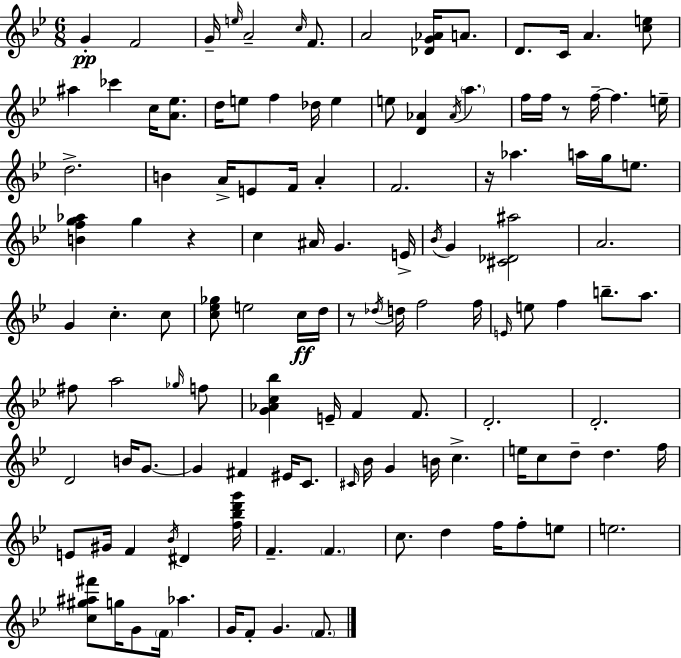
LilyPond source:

{
  \clef treble
  \numericTimeSignature
  \time 6/8
  \key g \minor
  g'4-.\pp f'2 | g'16-- \grace { e''16 } a'2-- \grace { c''16 } f'8. | a'2 <des' g' aes'>16 a'8. | d'8. c'16 a'4. <c'' e''>8 | \break ais''4 ces'''4 c''16 <a' ees''>8. | d''16 e''8 f''4 des''16 e''4 | e''8 <d' aes'>4 \acciaccatura { aes'16 } \parenthesize a''4. | f''16 f''16 r8 f''16--~ f''4. e''16-- | \break d''2.-> | b'4 a'16-> e'8 f'16 a'4-. | f'2. | r16 aes''4. a''16 g''16 e''8. | \break <b' f'' g'' aes''>4 g''4 r4 | c''4 ais'16 g'4. e'16-> | \acciaccatura { bes'16 } g'4 <cis' des' ais''>2 | a'2. | \break g'4 c''4.-. c''8 | <c'' ees'' ges''>8 e''2 c''16\ff d''16 | r8 \acciaccatura { des''16 } d''16 f''2 f''16 | \grace { e'16 } e''8 f''4 b''8.-- a''8. | \break fis''8 a''2 \grace { ges''16 } f''8 | <g' aes' c'' bes''>4 e'16-- f'4 f'8. | d'2.-. | d'2.-. | \break d'2 b'16 g'8.~ | g'4 fis'4 eis'16 c'8. | \grace { cis'16 } bes'16 g'4 b'16 c''4.-> | e''16 c''8 d''8-- d''4. f''16 | \break e'8 gis'16 f'4 \acciaccatura { bes'16 } dis'4 <f'' bes'' d''' g'''>16 | f'4.-- \parenthesize f'4. | c''8. d''4 f''16 f''8-. e''8 | e''2. | \break <c'' gis'' ais'' fis'''>8 g''16 g'8 \parenthesize f'16 aes''4. | g'16 f'8-. g'4. \parenthesize f'8. | \bar "|."
}